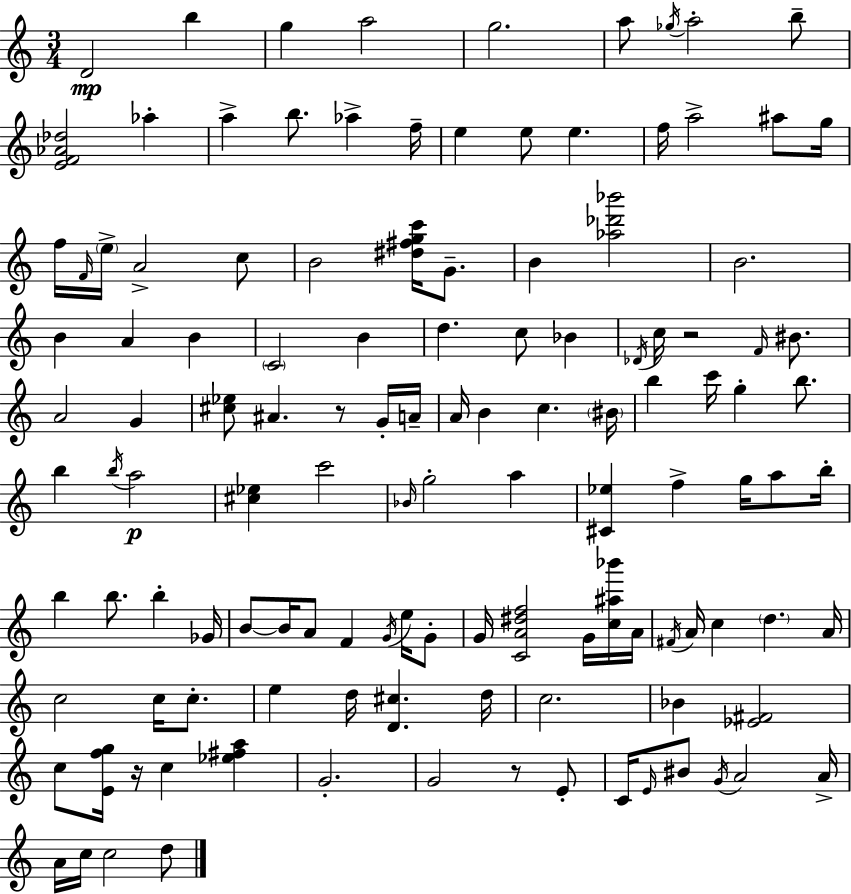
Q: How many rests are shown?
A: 4